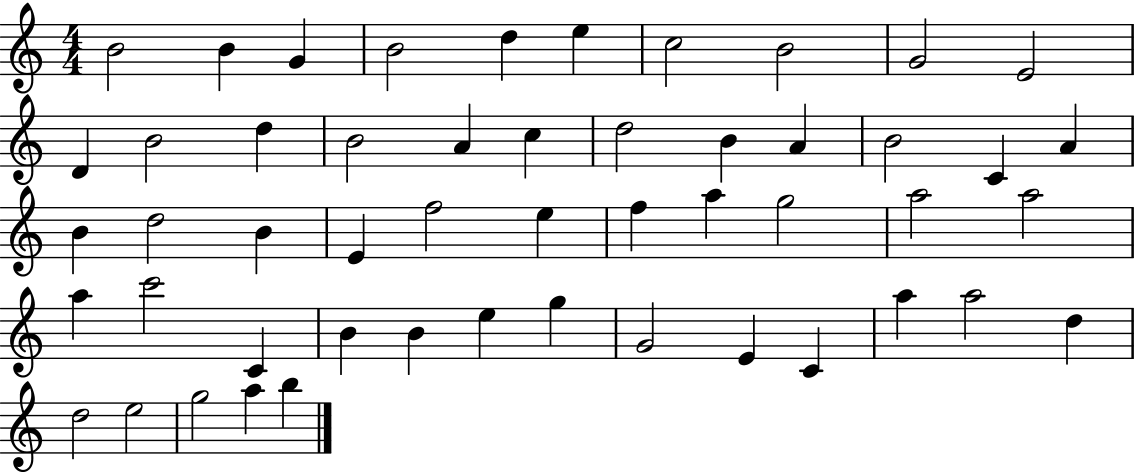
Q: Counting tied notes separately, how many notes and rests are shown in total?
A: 51